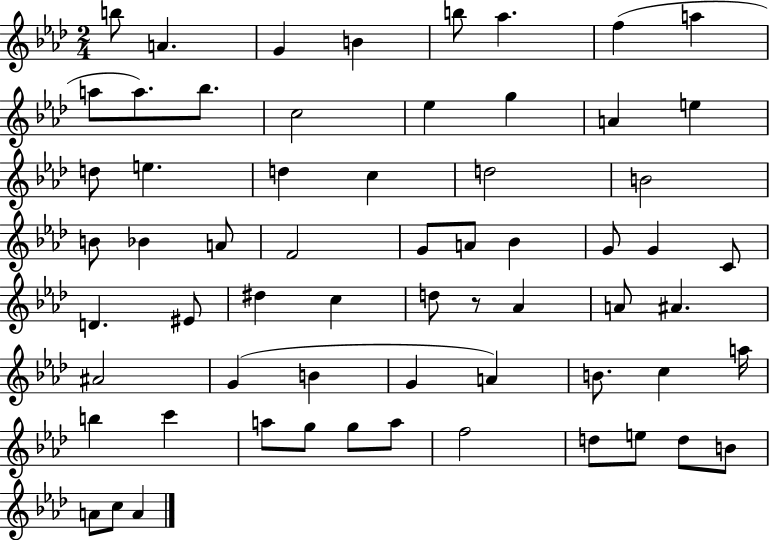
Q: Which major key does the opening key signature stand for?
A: Ab major